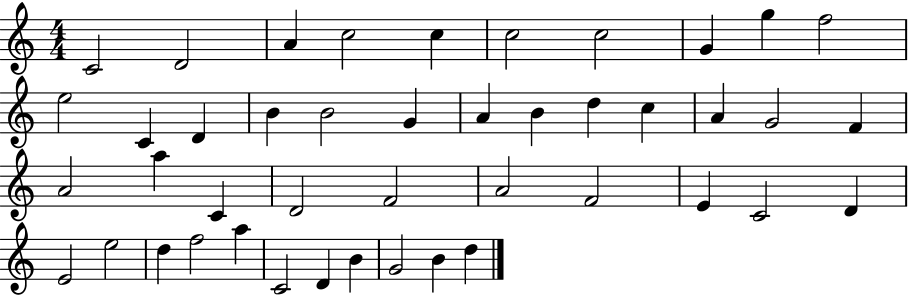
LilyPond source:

{
  \clef treble
  \numericTimeSignature
  \time 4/4
  \key c \major
  c'2 d'2 | a'4 c''2 c''4 | c''2 c''2 | g'4 g''4 f''2 | \break e''2 c'4 d'4 | b'4 b'2 g'4 | a'4 b'4 d''4 c''4 | a'4 g'2 f'4 | \break a'2 a''4 c'4 | d'2 f'2 | a'2 f'2 | e'4 c'2 d'4 | \break e'2 e''2 | d''4 f''2 a''4 | c'2 d'4 b'4 | g'2 b'4 d''4 | \break \bar "|."
}